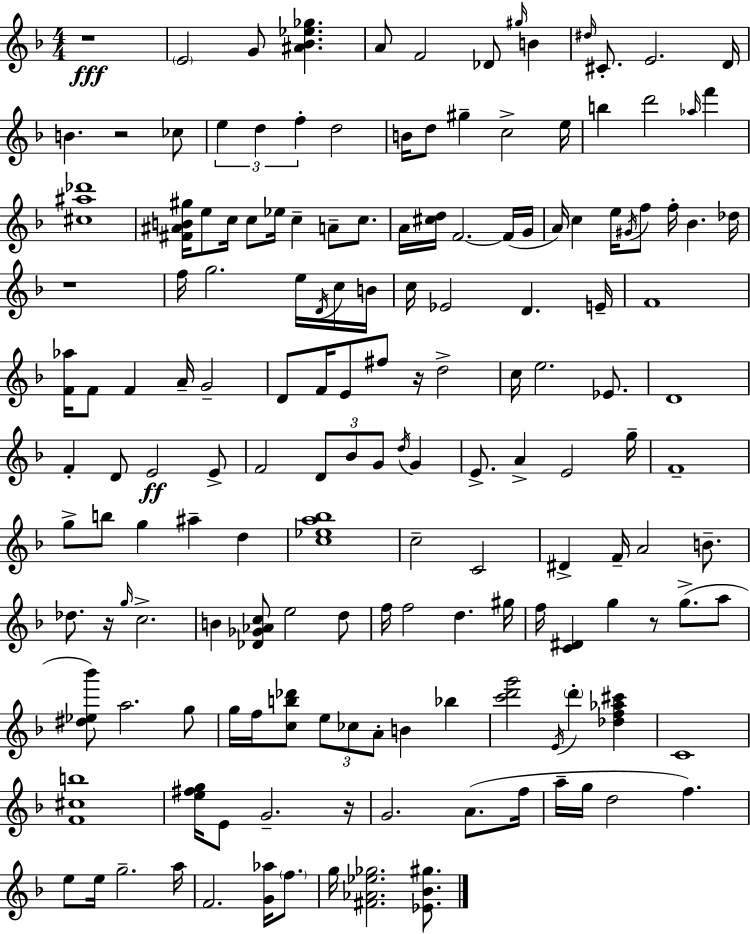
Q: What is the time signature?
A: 4/4